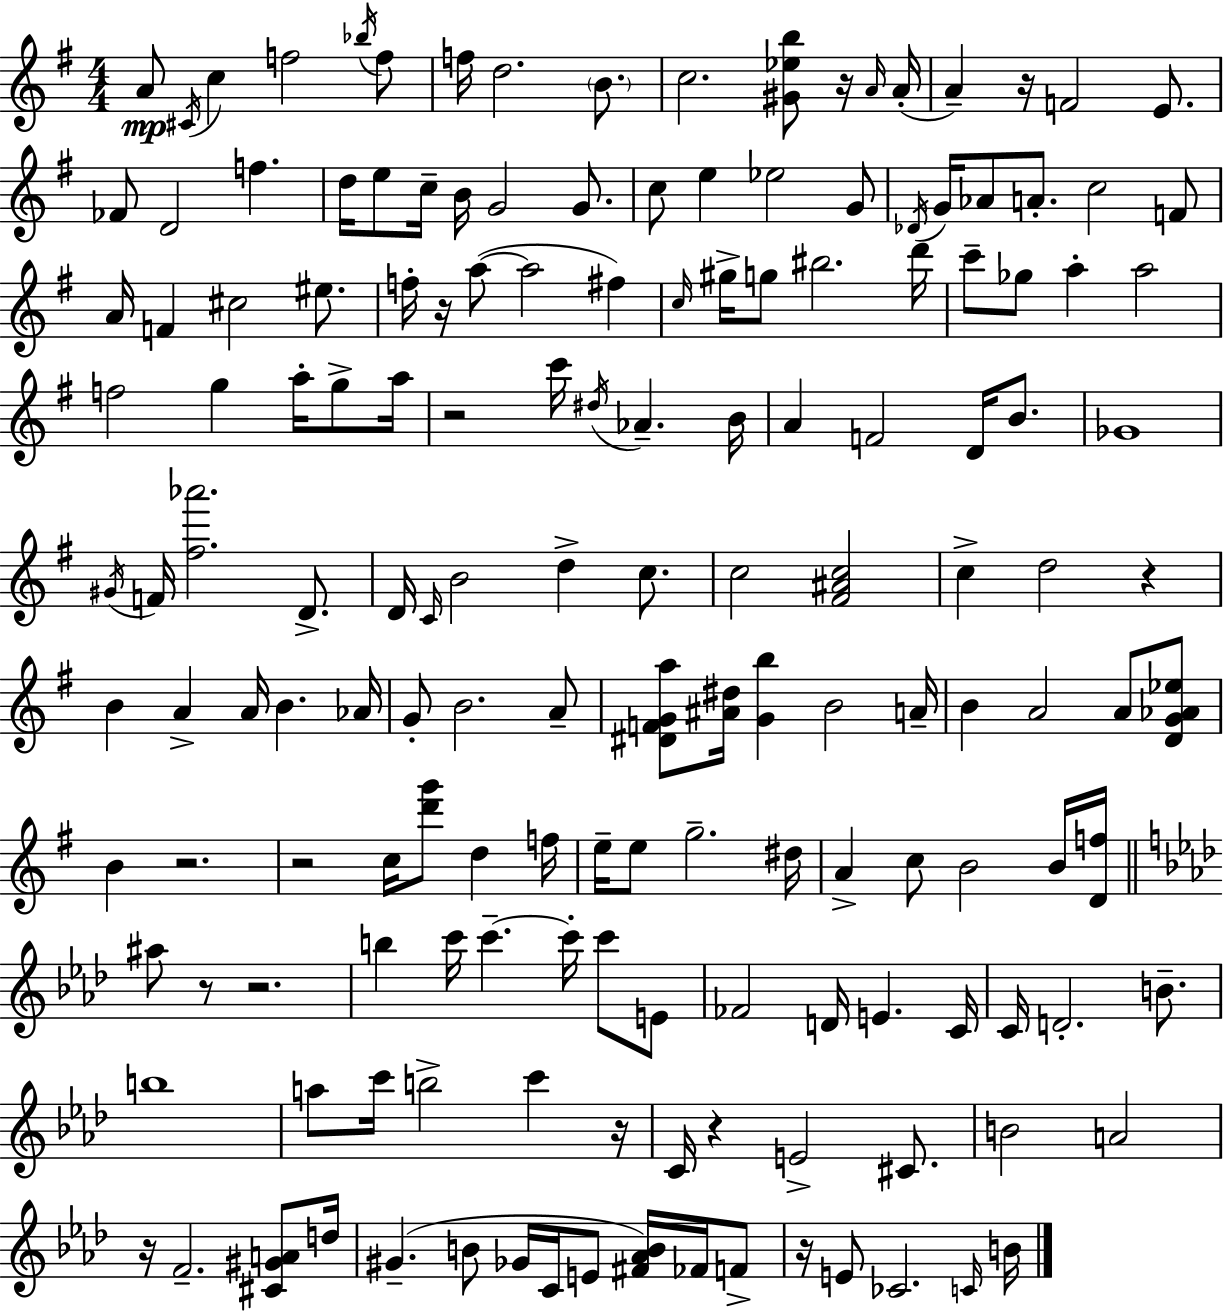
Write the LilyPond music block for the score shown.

{
  \clef treble
  \numericTimeSignature
  \time 4/4
  \key e \minor
  a'8\mp \acciaccatura { cis'16 } c''4 f''2 \acciaccatura { bes''16 } f''8 | f''16 d''2. \parenthesize b'8. | c''2. <gis' ees'' b''>8 r16 \grace { a'16 }( a'16-. | a'4--) r16 f'2 e'8. | \break fes'8 d'2 f''4. | d''16 e''8 c''16-- b'16 g'2 g'8. | c''8 e''4 ees''2 g'8 | \acciaccatura { des'16 } g'16 aes'8 a'8.-. c''2 f'8 | \break a'16 f'4 cis''2 eis''8. | f''16-. r16 a''8~( a''2 fis''4) | \grace { c''16 } gis''16-> g''8 bis''2. d'''16 | c'''8-- ges''8 a''4-. a''2 | \break f''2 g''4 a''16-. g''8-> a''16 | r2 c'''16 \acciaccatura { dis''16 } aes'4.-- b'16 | a'4 f'2 d'16 b'8. | ges'1 | \break \acciaccatura { gis'16 } f'16 <fis'' aes'''>2. d'8.-> | d'16 \grace { c'16 } b'2 d''4-> c''8. | c''2 <fis' ais' c''>2 | c''4-> d''2 r4 | \break b'4 a'4-> a'16 b'4. aes'16 | g'8-. b'2. a'8-- | <dis' f' g' a''>8 <ais' dis''>16 <g' b''>4 b'2 a'16-- | b'4 a'2 a'8 <d' g' aes' ees''>8 | \break b'4 r2. | r2 c''16 <d''' g'''>8 d''4 f''16 | e''16-- e''8 g''2.-- dis''16 | a'4-> c''8 b'2 b'16 <d' f''>16 | \break \bar "||" \break \key aes \major ais''8 r8 r2. | b''4 c'''16 c'''4.--~ c'''16-. c'''8 e'8 | fes'2 d'16 e'4. c'16 | c'16 d'2.-. b'8.-- | \break b''1 | a''8 c'''16 b''2-> c'''4 r16 | c'16 r4 e'2-> cis'8. | b'2 a'2 | \break r16 f'2.-- <cis' gis' a'>8 d''16 | gis'4.--( b'8 ges'16 c'16 e'8 <fis' aes' b'>16) fes'16 f'8-> | r16 e'8 ces'2. \grace { c'16 } b'16 | \bar "|."
}